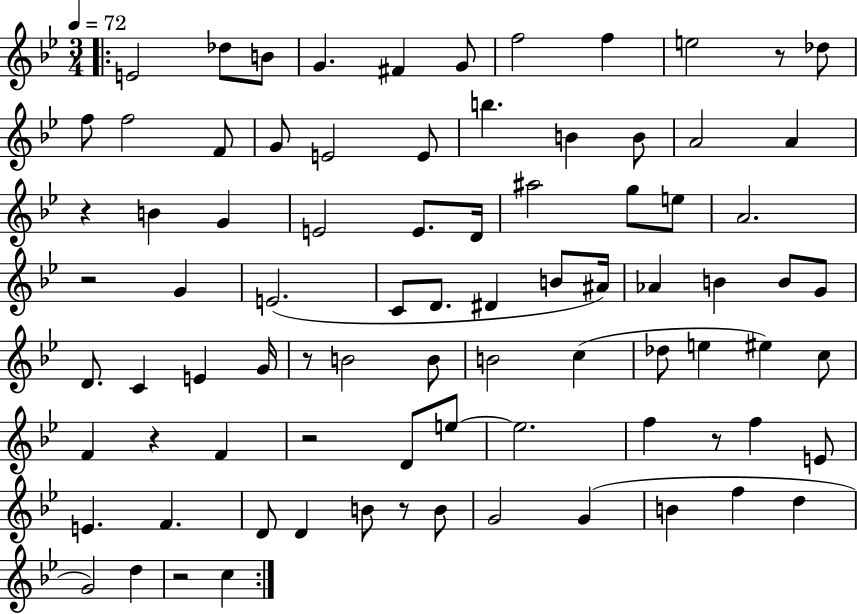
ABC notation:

X:1
T:
M:3/4
L:1/8
Q:1/4=72
K:Bb
|: =E4 _d =B | G3 ^F2 G | f4 f2 | =e4 z _d |
f f4 F | G =E4 =E | =b3 =B2 =B | A4 A2 |
z2 =B2 G2 | =E4 =E3/2 D/2 | ^a4 g =e | A6 |
z4 G2 | (=E6 | C D3/2 ^D2 =B ^A/2) | _A2 =B2 =B G |
D3/2 C2 =E2 G/2 | z =B4 =B | =B4 (c2 | _d =e2 ^e2) c |
F2 z2 F2 | z4 D =e- | =e6 | f2 z f2 =E |
=E3 F3 | D D2 =B z =B | G4 (G2 | =B2 f2 d2 |
G4) d2 | z4 c2 :|